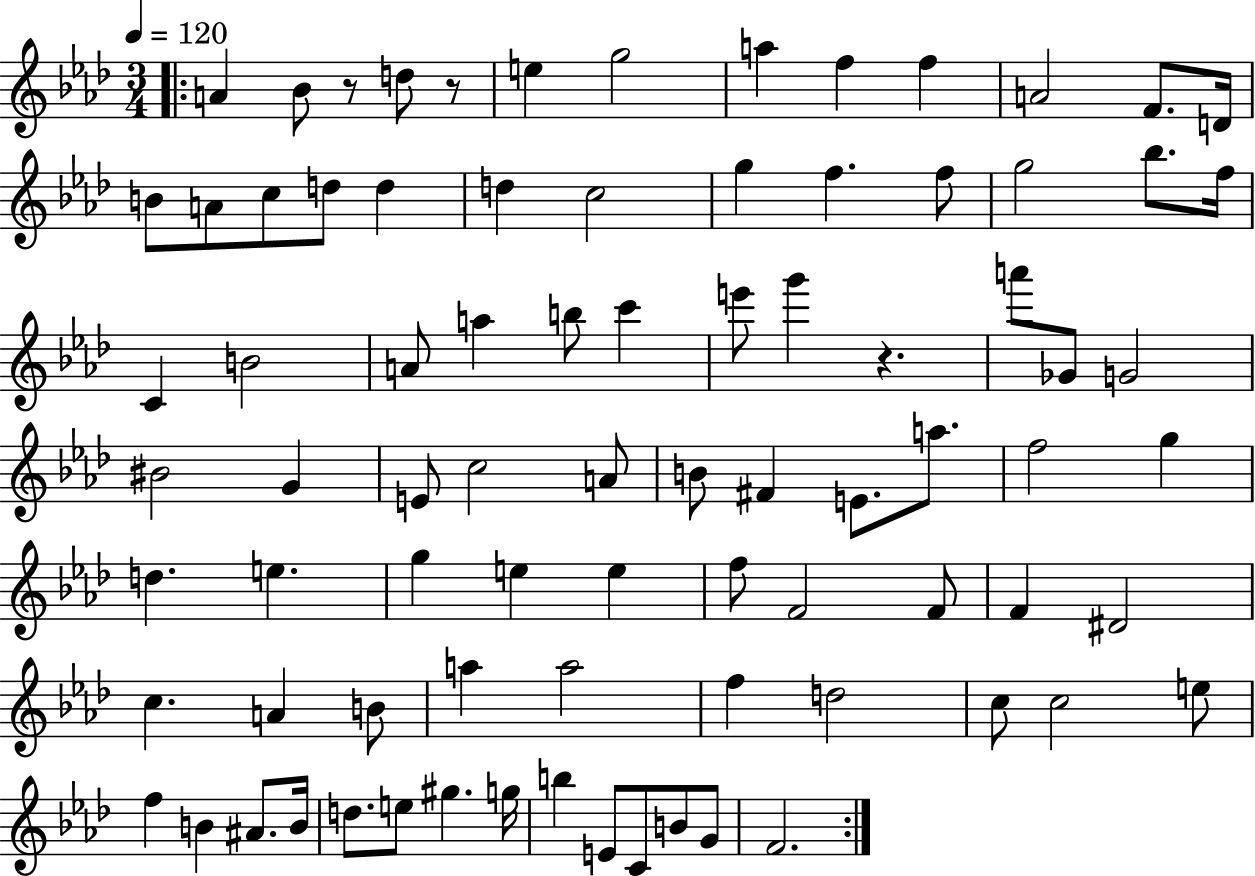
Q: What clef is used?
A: treble